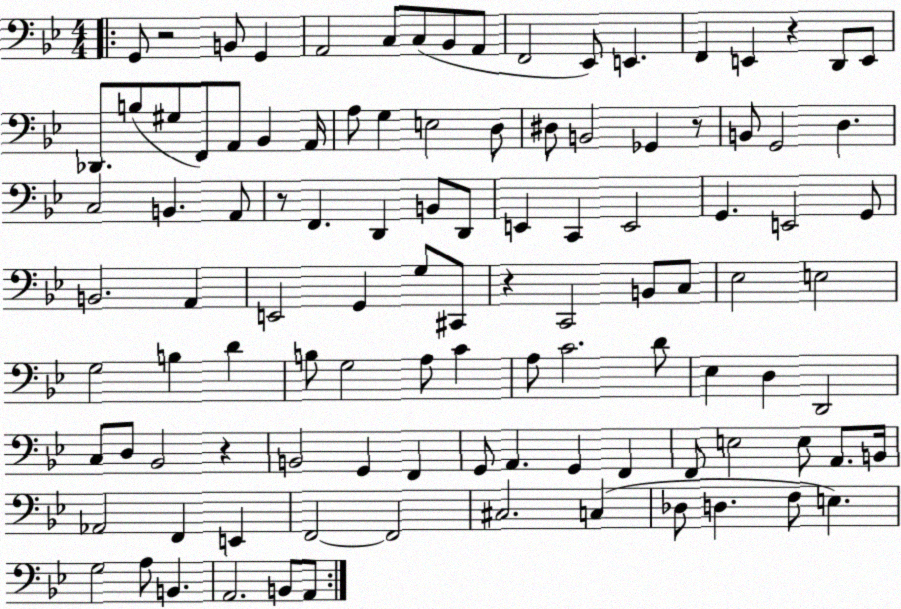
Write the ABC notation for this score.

X:1
T:
M:4/4
L:1/8
K:Bb clef=bass
|: G,, z4 =B,, G,,2 | A,,4 C, (C, B,, A,, | F,,4 E,,) =E,,3 | F,,2 =E,,2 z2 D,, =E,, |
_D,,3/2 (=B, ^G, F,,) A,, _B,,2 A,,/2 | A, G,2 =E,4 D, | ^D, =B,,4 _G,,2 z | =B,, G,,4 D,3 |
C,4 =B,,3 A,, | z F,,3 D,,2 =B,, D,, | =E,,2 C,,2 =E,,4 | G,,3 =E,,4 G,, |
=B,,6 A,,2 | =E,,4 G,,2 G, ^C,, | z2 C,,4 =B,, C, | E,4 =E,4 |
G,4 =B,2 D2 | =B, G,4 A, C2 | A, C6 D | E,2 D,2 D,,4 |
C, D, B,,4 z2 | =B,,4 G,,2 F,,2 | G,, A,,3 G,,2 F,,2 | F,, =E,4 =E, A,,3/2 =B,,/2 |
_A,,4 F,,2 =E,,2 | F,,4- F,,4 | ^C,6 (=C,2 | _D, =D,3 F, =E,3) |
G,4 A, =B,,3 | A,,6 =B,, A,, :|